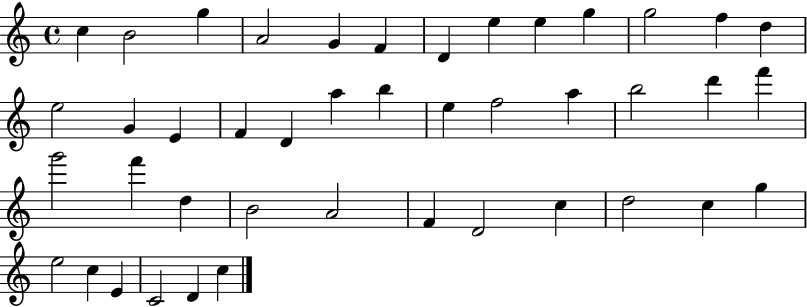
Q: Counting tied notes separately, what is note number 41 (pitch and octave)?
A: C4